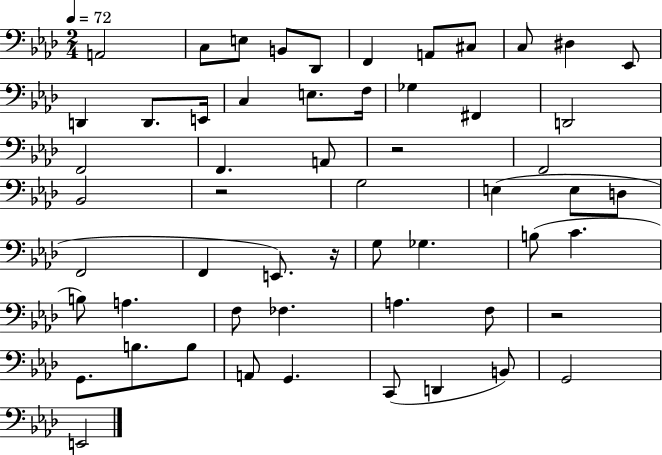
{
  \clef bass
  \numericTimeSignature
  \time 2/4
  \key aes \major
  \tempo 4 = 72
  a,2 | c8 e8 b,8 des,8 | f,4 a,8 cis8 | c8 dis4 ees,8 | \break d,4 d,8. e,16 | c4 e8. f16 | ges4 fis,4 | d,2 | \break f,2 | f,4. a,8 | r2 | f,2 | \break bes,2 | r2 | g2 | e4( e8 d8 | \break f,2 | f,4 e,8.) r16 | g8 ges4. | b8( c'4. | \break b8) a4. | f8 fes4. | a4. f8 | r2 | \break g,8. b8. b8 | a,8 g,4. | c,8( d,4 b,8) | g,2 | \break e,2 | \bar "|."
}